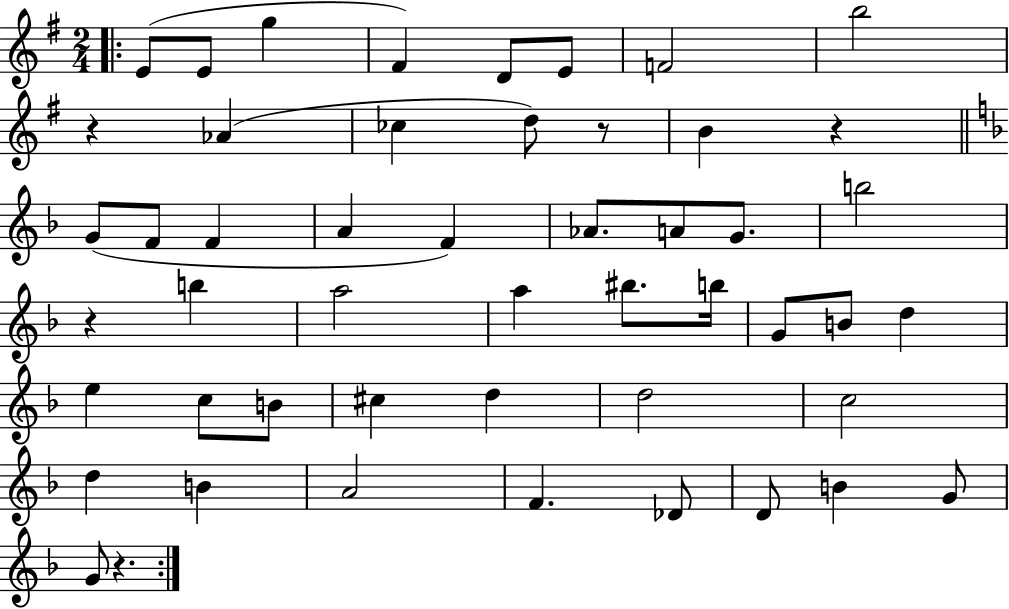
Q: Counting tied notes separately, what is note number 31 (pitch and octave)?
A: C5